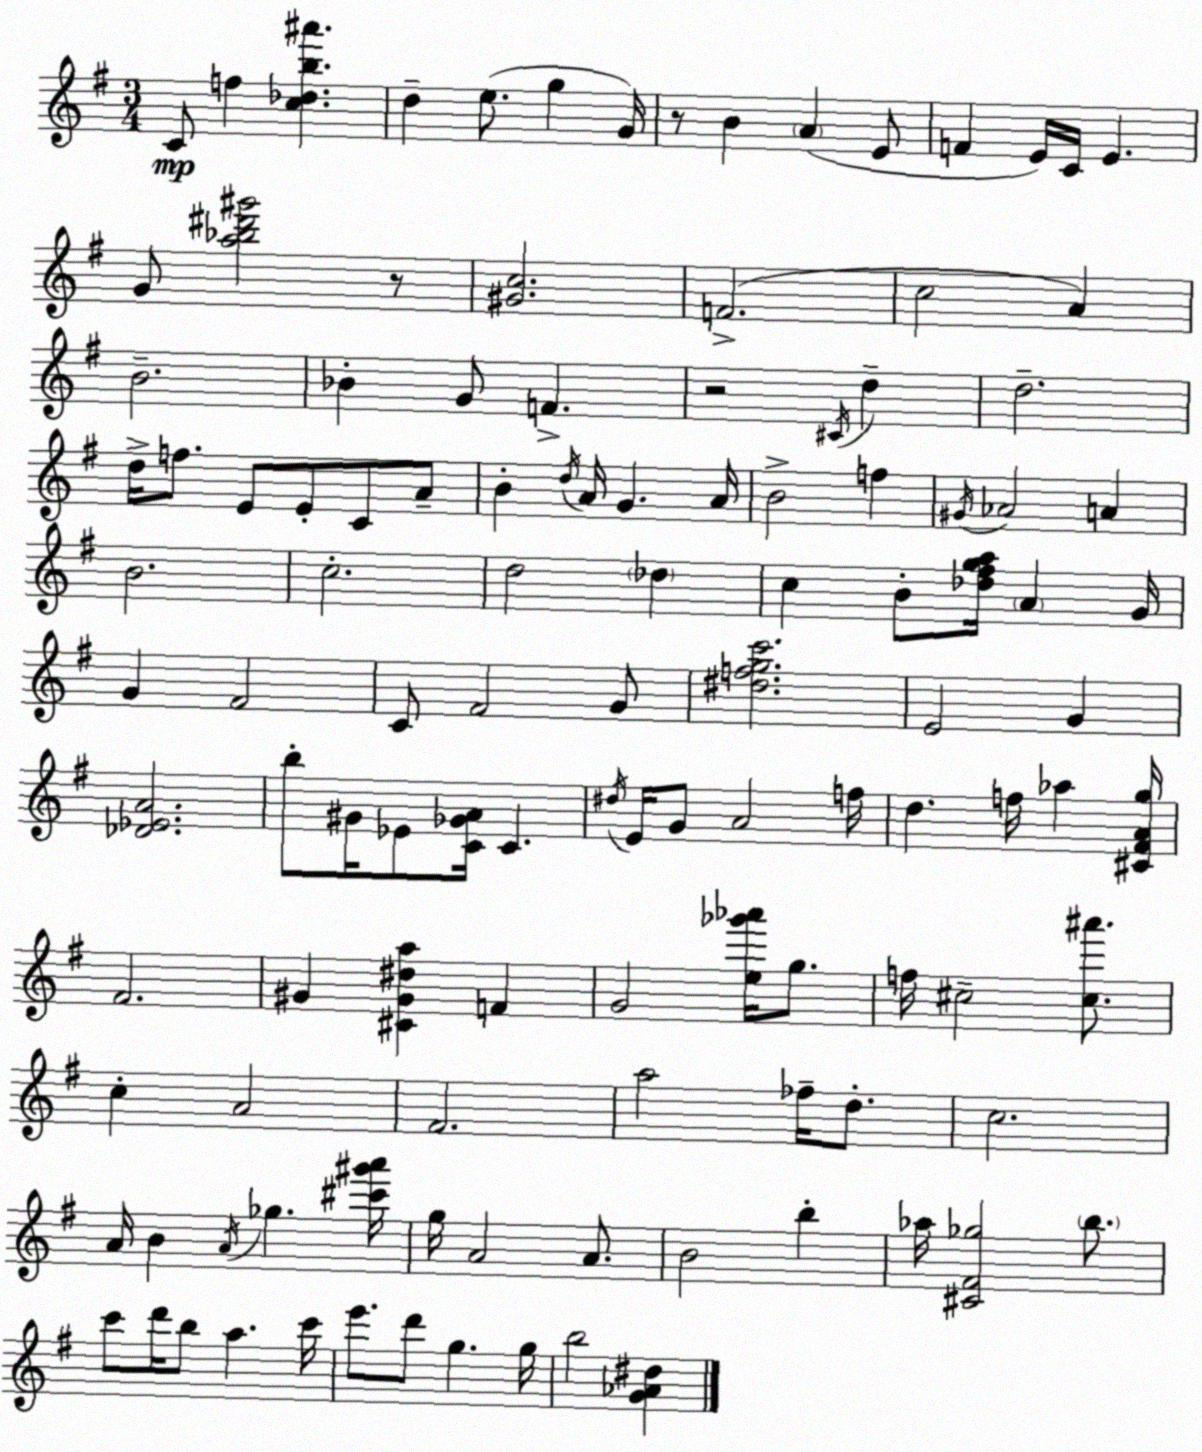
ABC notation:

X:1
T:
M:3/4
L:1/8
K:G
!mp!C =f2 [c_db^a']3 | !tenuto!d2 (e3/2 g2 G/2) | z B2 (A2 E | =F2 E/2) C/2 E3 |
G [a_b^d'^g']4 z | [^Gc]6 | (!accent!=F6 | c4 A2) |
!tenuto!B6 | ._B2 G !accent!=F3 | z4 {/^C/2} !tenuto!d2 | !tenuto!d6 |
!accent!d/2 =f3/2 E .E C !tenuto!A | .B2 {/d/2} A/2 G3 A/2 | !accent!B4 =f2 | {/^G/2} _A4 =A2 |
B6 | .c6 | d4 _d2 | c2 .B [_dfga]/2 A2 G/2 |
G2 F4 | C F4 G | [^d=fgc']6 | E4 G2 |
[_D_EA]6 | .b ^G/2 _E [C_GA]/2 C3 | {/^d/2} E/2 G A4 =f/2 | d3 =f/2 _a2 [^C^F=Ag]/2 |
F6 | ^G2 [^C^G^da]2 =F2 | G4 [e_g'_a']/2 =g3/2 | =f/2 !tenuto!^c4 [^c^a']3/2 |
.c2 A4 | F6 | a4 !tenuto!_f/2 .d3/2 | c6 |
A/2 B2 {/A/2} _g3 [^c'^g'a']/2 | g/2 A4 A3/2 | B4 .b2 | _a/2 [^CF_g]4 b3/2 |
c' d'/2 b a3 c'/2 | e'3/2 d' g3 g/2 | b4 [G_A^d]2 |]